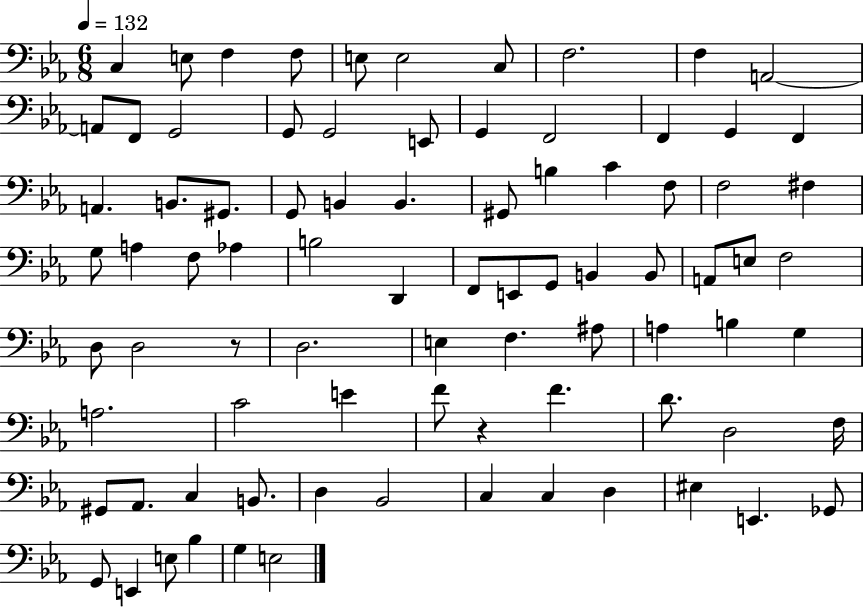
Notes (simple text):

C3/q E3/e F3/q F3/e E3/e E3/h C3/e F3/h. F3/q A2/h A2/e F2/e G2/h G2/e G2/h E2/e G2/q F2/h F2/q G2/q F2/q A2/q. B2/e. G#2/e. G2/e B2/q B2/q. G#2/e B3/q C4/q F3/e F3/h F#3/q G3/e A3/q F3/e Ab3/q B3/h D2/q F2/e E2/e G2/e B2/q B2/e A2/e E3/e F3/h D3/e D3/h R/e D3/h. E3/q F3/q. A#3/e A3/q B3/q G3/q A3/h. C4/h E4/q F4/e R/q F4/q. D4/e. D3/h F3/s G#2/e Ab2/e. C3/q B2/e. D3/q Bb2/h C3/q C3/q D3/q E#3/q E2/q. Gb2/e G2/e E2/q E3/e Bb3/q G3/q E3/h